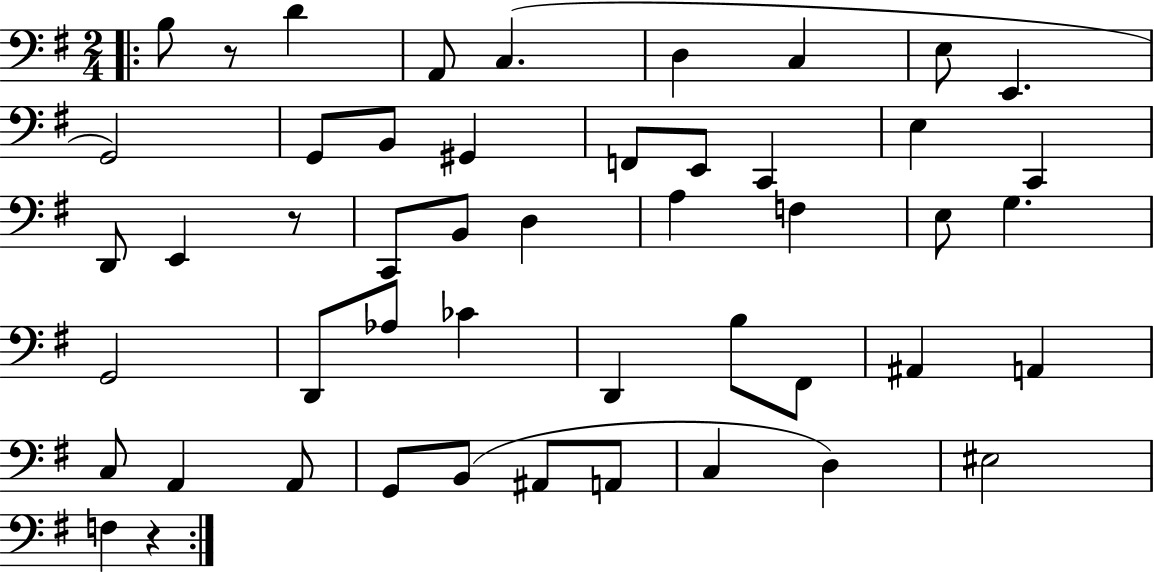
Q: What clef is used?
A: bass